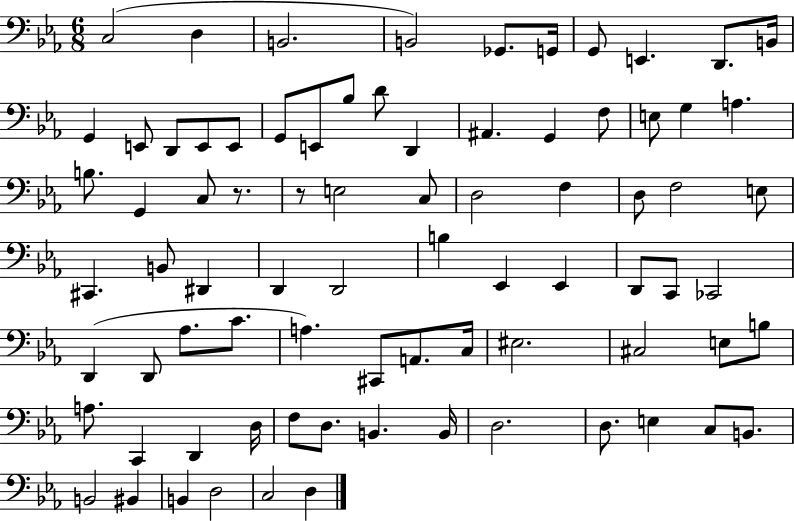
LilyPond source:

{
  \clef bass
  \numericTimeSignature
  \time 6/8
  \key ees \major
  c2( d4 | b,2. | b,2) ges,8. g,16 | g,8 e,4. d,8. b,16 | \break g,4 e,8 d,8 e,8 e,8 | g,8 e,8 bes8 d'8 d,4 | ais,4. g,4 f8 | e8 g4 a4. | \break b8. g,4 c8 r8. | r8 e2 c8 | d2 f4 | d8 f2 e8 | \break cis,4. b,8 dis,4 | d,4 d,2 | b4 ees,4 ees,4 | d,8 c,8 ces,2 | \break d,4( d,8 aes8. c'8. | a4.) cis,8 a,8. c16 | eis2. | cis2 e8 b8 | \break a8. c,4 d,4 d16 | f8 d8. b,4. b,16 | d2. | d8. e4 c8 b,8. | \break b,2 bis,4 | b,4 d2 | c2 d4 | \bar "|."
}